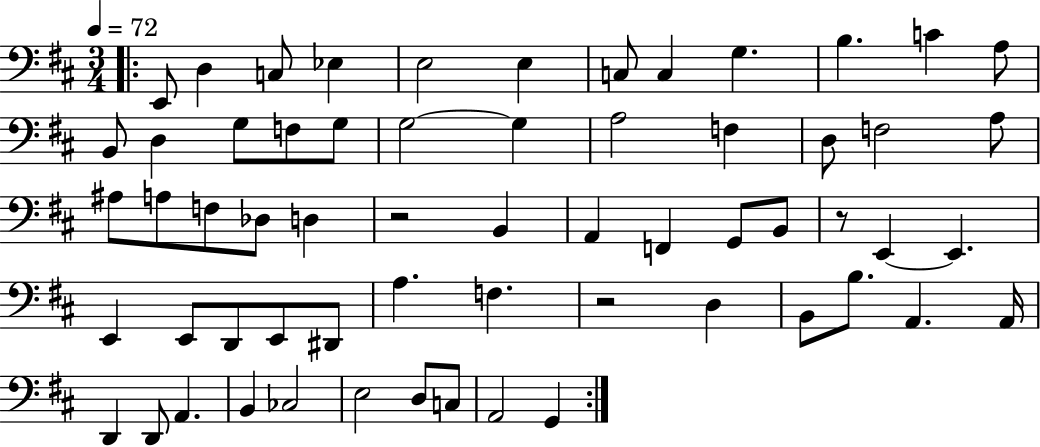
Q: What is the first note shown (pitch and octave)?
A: E2